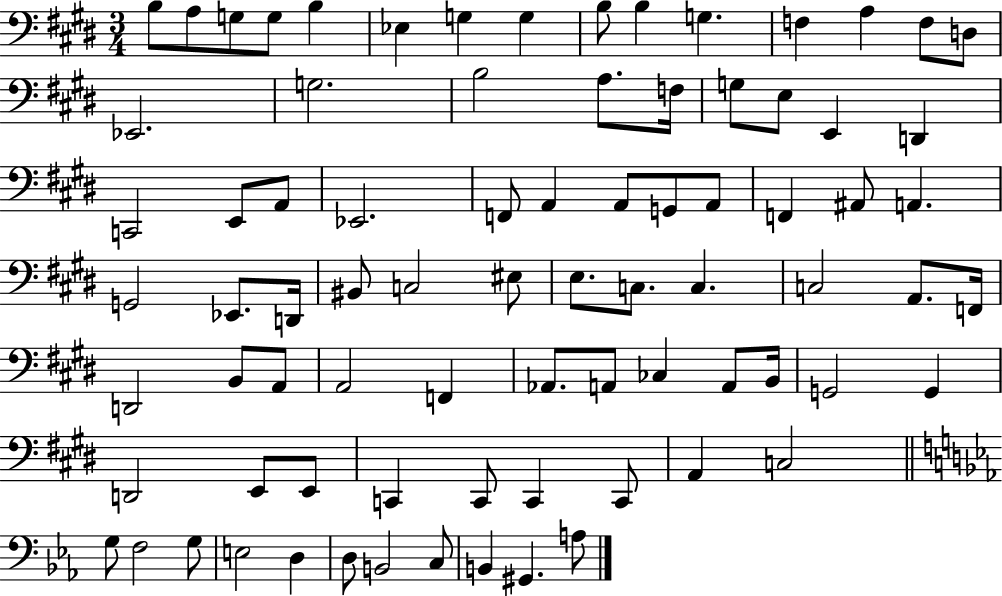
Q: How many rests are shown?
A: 0